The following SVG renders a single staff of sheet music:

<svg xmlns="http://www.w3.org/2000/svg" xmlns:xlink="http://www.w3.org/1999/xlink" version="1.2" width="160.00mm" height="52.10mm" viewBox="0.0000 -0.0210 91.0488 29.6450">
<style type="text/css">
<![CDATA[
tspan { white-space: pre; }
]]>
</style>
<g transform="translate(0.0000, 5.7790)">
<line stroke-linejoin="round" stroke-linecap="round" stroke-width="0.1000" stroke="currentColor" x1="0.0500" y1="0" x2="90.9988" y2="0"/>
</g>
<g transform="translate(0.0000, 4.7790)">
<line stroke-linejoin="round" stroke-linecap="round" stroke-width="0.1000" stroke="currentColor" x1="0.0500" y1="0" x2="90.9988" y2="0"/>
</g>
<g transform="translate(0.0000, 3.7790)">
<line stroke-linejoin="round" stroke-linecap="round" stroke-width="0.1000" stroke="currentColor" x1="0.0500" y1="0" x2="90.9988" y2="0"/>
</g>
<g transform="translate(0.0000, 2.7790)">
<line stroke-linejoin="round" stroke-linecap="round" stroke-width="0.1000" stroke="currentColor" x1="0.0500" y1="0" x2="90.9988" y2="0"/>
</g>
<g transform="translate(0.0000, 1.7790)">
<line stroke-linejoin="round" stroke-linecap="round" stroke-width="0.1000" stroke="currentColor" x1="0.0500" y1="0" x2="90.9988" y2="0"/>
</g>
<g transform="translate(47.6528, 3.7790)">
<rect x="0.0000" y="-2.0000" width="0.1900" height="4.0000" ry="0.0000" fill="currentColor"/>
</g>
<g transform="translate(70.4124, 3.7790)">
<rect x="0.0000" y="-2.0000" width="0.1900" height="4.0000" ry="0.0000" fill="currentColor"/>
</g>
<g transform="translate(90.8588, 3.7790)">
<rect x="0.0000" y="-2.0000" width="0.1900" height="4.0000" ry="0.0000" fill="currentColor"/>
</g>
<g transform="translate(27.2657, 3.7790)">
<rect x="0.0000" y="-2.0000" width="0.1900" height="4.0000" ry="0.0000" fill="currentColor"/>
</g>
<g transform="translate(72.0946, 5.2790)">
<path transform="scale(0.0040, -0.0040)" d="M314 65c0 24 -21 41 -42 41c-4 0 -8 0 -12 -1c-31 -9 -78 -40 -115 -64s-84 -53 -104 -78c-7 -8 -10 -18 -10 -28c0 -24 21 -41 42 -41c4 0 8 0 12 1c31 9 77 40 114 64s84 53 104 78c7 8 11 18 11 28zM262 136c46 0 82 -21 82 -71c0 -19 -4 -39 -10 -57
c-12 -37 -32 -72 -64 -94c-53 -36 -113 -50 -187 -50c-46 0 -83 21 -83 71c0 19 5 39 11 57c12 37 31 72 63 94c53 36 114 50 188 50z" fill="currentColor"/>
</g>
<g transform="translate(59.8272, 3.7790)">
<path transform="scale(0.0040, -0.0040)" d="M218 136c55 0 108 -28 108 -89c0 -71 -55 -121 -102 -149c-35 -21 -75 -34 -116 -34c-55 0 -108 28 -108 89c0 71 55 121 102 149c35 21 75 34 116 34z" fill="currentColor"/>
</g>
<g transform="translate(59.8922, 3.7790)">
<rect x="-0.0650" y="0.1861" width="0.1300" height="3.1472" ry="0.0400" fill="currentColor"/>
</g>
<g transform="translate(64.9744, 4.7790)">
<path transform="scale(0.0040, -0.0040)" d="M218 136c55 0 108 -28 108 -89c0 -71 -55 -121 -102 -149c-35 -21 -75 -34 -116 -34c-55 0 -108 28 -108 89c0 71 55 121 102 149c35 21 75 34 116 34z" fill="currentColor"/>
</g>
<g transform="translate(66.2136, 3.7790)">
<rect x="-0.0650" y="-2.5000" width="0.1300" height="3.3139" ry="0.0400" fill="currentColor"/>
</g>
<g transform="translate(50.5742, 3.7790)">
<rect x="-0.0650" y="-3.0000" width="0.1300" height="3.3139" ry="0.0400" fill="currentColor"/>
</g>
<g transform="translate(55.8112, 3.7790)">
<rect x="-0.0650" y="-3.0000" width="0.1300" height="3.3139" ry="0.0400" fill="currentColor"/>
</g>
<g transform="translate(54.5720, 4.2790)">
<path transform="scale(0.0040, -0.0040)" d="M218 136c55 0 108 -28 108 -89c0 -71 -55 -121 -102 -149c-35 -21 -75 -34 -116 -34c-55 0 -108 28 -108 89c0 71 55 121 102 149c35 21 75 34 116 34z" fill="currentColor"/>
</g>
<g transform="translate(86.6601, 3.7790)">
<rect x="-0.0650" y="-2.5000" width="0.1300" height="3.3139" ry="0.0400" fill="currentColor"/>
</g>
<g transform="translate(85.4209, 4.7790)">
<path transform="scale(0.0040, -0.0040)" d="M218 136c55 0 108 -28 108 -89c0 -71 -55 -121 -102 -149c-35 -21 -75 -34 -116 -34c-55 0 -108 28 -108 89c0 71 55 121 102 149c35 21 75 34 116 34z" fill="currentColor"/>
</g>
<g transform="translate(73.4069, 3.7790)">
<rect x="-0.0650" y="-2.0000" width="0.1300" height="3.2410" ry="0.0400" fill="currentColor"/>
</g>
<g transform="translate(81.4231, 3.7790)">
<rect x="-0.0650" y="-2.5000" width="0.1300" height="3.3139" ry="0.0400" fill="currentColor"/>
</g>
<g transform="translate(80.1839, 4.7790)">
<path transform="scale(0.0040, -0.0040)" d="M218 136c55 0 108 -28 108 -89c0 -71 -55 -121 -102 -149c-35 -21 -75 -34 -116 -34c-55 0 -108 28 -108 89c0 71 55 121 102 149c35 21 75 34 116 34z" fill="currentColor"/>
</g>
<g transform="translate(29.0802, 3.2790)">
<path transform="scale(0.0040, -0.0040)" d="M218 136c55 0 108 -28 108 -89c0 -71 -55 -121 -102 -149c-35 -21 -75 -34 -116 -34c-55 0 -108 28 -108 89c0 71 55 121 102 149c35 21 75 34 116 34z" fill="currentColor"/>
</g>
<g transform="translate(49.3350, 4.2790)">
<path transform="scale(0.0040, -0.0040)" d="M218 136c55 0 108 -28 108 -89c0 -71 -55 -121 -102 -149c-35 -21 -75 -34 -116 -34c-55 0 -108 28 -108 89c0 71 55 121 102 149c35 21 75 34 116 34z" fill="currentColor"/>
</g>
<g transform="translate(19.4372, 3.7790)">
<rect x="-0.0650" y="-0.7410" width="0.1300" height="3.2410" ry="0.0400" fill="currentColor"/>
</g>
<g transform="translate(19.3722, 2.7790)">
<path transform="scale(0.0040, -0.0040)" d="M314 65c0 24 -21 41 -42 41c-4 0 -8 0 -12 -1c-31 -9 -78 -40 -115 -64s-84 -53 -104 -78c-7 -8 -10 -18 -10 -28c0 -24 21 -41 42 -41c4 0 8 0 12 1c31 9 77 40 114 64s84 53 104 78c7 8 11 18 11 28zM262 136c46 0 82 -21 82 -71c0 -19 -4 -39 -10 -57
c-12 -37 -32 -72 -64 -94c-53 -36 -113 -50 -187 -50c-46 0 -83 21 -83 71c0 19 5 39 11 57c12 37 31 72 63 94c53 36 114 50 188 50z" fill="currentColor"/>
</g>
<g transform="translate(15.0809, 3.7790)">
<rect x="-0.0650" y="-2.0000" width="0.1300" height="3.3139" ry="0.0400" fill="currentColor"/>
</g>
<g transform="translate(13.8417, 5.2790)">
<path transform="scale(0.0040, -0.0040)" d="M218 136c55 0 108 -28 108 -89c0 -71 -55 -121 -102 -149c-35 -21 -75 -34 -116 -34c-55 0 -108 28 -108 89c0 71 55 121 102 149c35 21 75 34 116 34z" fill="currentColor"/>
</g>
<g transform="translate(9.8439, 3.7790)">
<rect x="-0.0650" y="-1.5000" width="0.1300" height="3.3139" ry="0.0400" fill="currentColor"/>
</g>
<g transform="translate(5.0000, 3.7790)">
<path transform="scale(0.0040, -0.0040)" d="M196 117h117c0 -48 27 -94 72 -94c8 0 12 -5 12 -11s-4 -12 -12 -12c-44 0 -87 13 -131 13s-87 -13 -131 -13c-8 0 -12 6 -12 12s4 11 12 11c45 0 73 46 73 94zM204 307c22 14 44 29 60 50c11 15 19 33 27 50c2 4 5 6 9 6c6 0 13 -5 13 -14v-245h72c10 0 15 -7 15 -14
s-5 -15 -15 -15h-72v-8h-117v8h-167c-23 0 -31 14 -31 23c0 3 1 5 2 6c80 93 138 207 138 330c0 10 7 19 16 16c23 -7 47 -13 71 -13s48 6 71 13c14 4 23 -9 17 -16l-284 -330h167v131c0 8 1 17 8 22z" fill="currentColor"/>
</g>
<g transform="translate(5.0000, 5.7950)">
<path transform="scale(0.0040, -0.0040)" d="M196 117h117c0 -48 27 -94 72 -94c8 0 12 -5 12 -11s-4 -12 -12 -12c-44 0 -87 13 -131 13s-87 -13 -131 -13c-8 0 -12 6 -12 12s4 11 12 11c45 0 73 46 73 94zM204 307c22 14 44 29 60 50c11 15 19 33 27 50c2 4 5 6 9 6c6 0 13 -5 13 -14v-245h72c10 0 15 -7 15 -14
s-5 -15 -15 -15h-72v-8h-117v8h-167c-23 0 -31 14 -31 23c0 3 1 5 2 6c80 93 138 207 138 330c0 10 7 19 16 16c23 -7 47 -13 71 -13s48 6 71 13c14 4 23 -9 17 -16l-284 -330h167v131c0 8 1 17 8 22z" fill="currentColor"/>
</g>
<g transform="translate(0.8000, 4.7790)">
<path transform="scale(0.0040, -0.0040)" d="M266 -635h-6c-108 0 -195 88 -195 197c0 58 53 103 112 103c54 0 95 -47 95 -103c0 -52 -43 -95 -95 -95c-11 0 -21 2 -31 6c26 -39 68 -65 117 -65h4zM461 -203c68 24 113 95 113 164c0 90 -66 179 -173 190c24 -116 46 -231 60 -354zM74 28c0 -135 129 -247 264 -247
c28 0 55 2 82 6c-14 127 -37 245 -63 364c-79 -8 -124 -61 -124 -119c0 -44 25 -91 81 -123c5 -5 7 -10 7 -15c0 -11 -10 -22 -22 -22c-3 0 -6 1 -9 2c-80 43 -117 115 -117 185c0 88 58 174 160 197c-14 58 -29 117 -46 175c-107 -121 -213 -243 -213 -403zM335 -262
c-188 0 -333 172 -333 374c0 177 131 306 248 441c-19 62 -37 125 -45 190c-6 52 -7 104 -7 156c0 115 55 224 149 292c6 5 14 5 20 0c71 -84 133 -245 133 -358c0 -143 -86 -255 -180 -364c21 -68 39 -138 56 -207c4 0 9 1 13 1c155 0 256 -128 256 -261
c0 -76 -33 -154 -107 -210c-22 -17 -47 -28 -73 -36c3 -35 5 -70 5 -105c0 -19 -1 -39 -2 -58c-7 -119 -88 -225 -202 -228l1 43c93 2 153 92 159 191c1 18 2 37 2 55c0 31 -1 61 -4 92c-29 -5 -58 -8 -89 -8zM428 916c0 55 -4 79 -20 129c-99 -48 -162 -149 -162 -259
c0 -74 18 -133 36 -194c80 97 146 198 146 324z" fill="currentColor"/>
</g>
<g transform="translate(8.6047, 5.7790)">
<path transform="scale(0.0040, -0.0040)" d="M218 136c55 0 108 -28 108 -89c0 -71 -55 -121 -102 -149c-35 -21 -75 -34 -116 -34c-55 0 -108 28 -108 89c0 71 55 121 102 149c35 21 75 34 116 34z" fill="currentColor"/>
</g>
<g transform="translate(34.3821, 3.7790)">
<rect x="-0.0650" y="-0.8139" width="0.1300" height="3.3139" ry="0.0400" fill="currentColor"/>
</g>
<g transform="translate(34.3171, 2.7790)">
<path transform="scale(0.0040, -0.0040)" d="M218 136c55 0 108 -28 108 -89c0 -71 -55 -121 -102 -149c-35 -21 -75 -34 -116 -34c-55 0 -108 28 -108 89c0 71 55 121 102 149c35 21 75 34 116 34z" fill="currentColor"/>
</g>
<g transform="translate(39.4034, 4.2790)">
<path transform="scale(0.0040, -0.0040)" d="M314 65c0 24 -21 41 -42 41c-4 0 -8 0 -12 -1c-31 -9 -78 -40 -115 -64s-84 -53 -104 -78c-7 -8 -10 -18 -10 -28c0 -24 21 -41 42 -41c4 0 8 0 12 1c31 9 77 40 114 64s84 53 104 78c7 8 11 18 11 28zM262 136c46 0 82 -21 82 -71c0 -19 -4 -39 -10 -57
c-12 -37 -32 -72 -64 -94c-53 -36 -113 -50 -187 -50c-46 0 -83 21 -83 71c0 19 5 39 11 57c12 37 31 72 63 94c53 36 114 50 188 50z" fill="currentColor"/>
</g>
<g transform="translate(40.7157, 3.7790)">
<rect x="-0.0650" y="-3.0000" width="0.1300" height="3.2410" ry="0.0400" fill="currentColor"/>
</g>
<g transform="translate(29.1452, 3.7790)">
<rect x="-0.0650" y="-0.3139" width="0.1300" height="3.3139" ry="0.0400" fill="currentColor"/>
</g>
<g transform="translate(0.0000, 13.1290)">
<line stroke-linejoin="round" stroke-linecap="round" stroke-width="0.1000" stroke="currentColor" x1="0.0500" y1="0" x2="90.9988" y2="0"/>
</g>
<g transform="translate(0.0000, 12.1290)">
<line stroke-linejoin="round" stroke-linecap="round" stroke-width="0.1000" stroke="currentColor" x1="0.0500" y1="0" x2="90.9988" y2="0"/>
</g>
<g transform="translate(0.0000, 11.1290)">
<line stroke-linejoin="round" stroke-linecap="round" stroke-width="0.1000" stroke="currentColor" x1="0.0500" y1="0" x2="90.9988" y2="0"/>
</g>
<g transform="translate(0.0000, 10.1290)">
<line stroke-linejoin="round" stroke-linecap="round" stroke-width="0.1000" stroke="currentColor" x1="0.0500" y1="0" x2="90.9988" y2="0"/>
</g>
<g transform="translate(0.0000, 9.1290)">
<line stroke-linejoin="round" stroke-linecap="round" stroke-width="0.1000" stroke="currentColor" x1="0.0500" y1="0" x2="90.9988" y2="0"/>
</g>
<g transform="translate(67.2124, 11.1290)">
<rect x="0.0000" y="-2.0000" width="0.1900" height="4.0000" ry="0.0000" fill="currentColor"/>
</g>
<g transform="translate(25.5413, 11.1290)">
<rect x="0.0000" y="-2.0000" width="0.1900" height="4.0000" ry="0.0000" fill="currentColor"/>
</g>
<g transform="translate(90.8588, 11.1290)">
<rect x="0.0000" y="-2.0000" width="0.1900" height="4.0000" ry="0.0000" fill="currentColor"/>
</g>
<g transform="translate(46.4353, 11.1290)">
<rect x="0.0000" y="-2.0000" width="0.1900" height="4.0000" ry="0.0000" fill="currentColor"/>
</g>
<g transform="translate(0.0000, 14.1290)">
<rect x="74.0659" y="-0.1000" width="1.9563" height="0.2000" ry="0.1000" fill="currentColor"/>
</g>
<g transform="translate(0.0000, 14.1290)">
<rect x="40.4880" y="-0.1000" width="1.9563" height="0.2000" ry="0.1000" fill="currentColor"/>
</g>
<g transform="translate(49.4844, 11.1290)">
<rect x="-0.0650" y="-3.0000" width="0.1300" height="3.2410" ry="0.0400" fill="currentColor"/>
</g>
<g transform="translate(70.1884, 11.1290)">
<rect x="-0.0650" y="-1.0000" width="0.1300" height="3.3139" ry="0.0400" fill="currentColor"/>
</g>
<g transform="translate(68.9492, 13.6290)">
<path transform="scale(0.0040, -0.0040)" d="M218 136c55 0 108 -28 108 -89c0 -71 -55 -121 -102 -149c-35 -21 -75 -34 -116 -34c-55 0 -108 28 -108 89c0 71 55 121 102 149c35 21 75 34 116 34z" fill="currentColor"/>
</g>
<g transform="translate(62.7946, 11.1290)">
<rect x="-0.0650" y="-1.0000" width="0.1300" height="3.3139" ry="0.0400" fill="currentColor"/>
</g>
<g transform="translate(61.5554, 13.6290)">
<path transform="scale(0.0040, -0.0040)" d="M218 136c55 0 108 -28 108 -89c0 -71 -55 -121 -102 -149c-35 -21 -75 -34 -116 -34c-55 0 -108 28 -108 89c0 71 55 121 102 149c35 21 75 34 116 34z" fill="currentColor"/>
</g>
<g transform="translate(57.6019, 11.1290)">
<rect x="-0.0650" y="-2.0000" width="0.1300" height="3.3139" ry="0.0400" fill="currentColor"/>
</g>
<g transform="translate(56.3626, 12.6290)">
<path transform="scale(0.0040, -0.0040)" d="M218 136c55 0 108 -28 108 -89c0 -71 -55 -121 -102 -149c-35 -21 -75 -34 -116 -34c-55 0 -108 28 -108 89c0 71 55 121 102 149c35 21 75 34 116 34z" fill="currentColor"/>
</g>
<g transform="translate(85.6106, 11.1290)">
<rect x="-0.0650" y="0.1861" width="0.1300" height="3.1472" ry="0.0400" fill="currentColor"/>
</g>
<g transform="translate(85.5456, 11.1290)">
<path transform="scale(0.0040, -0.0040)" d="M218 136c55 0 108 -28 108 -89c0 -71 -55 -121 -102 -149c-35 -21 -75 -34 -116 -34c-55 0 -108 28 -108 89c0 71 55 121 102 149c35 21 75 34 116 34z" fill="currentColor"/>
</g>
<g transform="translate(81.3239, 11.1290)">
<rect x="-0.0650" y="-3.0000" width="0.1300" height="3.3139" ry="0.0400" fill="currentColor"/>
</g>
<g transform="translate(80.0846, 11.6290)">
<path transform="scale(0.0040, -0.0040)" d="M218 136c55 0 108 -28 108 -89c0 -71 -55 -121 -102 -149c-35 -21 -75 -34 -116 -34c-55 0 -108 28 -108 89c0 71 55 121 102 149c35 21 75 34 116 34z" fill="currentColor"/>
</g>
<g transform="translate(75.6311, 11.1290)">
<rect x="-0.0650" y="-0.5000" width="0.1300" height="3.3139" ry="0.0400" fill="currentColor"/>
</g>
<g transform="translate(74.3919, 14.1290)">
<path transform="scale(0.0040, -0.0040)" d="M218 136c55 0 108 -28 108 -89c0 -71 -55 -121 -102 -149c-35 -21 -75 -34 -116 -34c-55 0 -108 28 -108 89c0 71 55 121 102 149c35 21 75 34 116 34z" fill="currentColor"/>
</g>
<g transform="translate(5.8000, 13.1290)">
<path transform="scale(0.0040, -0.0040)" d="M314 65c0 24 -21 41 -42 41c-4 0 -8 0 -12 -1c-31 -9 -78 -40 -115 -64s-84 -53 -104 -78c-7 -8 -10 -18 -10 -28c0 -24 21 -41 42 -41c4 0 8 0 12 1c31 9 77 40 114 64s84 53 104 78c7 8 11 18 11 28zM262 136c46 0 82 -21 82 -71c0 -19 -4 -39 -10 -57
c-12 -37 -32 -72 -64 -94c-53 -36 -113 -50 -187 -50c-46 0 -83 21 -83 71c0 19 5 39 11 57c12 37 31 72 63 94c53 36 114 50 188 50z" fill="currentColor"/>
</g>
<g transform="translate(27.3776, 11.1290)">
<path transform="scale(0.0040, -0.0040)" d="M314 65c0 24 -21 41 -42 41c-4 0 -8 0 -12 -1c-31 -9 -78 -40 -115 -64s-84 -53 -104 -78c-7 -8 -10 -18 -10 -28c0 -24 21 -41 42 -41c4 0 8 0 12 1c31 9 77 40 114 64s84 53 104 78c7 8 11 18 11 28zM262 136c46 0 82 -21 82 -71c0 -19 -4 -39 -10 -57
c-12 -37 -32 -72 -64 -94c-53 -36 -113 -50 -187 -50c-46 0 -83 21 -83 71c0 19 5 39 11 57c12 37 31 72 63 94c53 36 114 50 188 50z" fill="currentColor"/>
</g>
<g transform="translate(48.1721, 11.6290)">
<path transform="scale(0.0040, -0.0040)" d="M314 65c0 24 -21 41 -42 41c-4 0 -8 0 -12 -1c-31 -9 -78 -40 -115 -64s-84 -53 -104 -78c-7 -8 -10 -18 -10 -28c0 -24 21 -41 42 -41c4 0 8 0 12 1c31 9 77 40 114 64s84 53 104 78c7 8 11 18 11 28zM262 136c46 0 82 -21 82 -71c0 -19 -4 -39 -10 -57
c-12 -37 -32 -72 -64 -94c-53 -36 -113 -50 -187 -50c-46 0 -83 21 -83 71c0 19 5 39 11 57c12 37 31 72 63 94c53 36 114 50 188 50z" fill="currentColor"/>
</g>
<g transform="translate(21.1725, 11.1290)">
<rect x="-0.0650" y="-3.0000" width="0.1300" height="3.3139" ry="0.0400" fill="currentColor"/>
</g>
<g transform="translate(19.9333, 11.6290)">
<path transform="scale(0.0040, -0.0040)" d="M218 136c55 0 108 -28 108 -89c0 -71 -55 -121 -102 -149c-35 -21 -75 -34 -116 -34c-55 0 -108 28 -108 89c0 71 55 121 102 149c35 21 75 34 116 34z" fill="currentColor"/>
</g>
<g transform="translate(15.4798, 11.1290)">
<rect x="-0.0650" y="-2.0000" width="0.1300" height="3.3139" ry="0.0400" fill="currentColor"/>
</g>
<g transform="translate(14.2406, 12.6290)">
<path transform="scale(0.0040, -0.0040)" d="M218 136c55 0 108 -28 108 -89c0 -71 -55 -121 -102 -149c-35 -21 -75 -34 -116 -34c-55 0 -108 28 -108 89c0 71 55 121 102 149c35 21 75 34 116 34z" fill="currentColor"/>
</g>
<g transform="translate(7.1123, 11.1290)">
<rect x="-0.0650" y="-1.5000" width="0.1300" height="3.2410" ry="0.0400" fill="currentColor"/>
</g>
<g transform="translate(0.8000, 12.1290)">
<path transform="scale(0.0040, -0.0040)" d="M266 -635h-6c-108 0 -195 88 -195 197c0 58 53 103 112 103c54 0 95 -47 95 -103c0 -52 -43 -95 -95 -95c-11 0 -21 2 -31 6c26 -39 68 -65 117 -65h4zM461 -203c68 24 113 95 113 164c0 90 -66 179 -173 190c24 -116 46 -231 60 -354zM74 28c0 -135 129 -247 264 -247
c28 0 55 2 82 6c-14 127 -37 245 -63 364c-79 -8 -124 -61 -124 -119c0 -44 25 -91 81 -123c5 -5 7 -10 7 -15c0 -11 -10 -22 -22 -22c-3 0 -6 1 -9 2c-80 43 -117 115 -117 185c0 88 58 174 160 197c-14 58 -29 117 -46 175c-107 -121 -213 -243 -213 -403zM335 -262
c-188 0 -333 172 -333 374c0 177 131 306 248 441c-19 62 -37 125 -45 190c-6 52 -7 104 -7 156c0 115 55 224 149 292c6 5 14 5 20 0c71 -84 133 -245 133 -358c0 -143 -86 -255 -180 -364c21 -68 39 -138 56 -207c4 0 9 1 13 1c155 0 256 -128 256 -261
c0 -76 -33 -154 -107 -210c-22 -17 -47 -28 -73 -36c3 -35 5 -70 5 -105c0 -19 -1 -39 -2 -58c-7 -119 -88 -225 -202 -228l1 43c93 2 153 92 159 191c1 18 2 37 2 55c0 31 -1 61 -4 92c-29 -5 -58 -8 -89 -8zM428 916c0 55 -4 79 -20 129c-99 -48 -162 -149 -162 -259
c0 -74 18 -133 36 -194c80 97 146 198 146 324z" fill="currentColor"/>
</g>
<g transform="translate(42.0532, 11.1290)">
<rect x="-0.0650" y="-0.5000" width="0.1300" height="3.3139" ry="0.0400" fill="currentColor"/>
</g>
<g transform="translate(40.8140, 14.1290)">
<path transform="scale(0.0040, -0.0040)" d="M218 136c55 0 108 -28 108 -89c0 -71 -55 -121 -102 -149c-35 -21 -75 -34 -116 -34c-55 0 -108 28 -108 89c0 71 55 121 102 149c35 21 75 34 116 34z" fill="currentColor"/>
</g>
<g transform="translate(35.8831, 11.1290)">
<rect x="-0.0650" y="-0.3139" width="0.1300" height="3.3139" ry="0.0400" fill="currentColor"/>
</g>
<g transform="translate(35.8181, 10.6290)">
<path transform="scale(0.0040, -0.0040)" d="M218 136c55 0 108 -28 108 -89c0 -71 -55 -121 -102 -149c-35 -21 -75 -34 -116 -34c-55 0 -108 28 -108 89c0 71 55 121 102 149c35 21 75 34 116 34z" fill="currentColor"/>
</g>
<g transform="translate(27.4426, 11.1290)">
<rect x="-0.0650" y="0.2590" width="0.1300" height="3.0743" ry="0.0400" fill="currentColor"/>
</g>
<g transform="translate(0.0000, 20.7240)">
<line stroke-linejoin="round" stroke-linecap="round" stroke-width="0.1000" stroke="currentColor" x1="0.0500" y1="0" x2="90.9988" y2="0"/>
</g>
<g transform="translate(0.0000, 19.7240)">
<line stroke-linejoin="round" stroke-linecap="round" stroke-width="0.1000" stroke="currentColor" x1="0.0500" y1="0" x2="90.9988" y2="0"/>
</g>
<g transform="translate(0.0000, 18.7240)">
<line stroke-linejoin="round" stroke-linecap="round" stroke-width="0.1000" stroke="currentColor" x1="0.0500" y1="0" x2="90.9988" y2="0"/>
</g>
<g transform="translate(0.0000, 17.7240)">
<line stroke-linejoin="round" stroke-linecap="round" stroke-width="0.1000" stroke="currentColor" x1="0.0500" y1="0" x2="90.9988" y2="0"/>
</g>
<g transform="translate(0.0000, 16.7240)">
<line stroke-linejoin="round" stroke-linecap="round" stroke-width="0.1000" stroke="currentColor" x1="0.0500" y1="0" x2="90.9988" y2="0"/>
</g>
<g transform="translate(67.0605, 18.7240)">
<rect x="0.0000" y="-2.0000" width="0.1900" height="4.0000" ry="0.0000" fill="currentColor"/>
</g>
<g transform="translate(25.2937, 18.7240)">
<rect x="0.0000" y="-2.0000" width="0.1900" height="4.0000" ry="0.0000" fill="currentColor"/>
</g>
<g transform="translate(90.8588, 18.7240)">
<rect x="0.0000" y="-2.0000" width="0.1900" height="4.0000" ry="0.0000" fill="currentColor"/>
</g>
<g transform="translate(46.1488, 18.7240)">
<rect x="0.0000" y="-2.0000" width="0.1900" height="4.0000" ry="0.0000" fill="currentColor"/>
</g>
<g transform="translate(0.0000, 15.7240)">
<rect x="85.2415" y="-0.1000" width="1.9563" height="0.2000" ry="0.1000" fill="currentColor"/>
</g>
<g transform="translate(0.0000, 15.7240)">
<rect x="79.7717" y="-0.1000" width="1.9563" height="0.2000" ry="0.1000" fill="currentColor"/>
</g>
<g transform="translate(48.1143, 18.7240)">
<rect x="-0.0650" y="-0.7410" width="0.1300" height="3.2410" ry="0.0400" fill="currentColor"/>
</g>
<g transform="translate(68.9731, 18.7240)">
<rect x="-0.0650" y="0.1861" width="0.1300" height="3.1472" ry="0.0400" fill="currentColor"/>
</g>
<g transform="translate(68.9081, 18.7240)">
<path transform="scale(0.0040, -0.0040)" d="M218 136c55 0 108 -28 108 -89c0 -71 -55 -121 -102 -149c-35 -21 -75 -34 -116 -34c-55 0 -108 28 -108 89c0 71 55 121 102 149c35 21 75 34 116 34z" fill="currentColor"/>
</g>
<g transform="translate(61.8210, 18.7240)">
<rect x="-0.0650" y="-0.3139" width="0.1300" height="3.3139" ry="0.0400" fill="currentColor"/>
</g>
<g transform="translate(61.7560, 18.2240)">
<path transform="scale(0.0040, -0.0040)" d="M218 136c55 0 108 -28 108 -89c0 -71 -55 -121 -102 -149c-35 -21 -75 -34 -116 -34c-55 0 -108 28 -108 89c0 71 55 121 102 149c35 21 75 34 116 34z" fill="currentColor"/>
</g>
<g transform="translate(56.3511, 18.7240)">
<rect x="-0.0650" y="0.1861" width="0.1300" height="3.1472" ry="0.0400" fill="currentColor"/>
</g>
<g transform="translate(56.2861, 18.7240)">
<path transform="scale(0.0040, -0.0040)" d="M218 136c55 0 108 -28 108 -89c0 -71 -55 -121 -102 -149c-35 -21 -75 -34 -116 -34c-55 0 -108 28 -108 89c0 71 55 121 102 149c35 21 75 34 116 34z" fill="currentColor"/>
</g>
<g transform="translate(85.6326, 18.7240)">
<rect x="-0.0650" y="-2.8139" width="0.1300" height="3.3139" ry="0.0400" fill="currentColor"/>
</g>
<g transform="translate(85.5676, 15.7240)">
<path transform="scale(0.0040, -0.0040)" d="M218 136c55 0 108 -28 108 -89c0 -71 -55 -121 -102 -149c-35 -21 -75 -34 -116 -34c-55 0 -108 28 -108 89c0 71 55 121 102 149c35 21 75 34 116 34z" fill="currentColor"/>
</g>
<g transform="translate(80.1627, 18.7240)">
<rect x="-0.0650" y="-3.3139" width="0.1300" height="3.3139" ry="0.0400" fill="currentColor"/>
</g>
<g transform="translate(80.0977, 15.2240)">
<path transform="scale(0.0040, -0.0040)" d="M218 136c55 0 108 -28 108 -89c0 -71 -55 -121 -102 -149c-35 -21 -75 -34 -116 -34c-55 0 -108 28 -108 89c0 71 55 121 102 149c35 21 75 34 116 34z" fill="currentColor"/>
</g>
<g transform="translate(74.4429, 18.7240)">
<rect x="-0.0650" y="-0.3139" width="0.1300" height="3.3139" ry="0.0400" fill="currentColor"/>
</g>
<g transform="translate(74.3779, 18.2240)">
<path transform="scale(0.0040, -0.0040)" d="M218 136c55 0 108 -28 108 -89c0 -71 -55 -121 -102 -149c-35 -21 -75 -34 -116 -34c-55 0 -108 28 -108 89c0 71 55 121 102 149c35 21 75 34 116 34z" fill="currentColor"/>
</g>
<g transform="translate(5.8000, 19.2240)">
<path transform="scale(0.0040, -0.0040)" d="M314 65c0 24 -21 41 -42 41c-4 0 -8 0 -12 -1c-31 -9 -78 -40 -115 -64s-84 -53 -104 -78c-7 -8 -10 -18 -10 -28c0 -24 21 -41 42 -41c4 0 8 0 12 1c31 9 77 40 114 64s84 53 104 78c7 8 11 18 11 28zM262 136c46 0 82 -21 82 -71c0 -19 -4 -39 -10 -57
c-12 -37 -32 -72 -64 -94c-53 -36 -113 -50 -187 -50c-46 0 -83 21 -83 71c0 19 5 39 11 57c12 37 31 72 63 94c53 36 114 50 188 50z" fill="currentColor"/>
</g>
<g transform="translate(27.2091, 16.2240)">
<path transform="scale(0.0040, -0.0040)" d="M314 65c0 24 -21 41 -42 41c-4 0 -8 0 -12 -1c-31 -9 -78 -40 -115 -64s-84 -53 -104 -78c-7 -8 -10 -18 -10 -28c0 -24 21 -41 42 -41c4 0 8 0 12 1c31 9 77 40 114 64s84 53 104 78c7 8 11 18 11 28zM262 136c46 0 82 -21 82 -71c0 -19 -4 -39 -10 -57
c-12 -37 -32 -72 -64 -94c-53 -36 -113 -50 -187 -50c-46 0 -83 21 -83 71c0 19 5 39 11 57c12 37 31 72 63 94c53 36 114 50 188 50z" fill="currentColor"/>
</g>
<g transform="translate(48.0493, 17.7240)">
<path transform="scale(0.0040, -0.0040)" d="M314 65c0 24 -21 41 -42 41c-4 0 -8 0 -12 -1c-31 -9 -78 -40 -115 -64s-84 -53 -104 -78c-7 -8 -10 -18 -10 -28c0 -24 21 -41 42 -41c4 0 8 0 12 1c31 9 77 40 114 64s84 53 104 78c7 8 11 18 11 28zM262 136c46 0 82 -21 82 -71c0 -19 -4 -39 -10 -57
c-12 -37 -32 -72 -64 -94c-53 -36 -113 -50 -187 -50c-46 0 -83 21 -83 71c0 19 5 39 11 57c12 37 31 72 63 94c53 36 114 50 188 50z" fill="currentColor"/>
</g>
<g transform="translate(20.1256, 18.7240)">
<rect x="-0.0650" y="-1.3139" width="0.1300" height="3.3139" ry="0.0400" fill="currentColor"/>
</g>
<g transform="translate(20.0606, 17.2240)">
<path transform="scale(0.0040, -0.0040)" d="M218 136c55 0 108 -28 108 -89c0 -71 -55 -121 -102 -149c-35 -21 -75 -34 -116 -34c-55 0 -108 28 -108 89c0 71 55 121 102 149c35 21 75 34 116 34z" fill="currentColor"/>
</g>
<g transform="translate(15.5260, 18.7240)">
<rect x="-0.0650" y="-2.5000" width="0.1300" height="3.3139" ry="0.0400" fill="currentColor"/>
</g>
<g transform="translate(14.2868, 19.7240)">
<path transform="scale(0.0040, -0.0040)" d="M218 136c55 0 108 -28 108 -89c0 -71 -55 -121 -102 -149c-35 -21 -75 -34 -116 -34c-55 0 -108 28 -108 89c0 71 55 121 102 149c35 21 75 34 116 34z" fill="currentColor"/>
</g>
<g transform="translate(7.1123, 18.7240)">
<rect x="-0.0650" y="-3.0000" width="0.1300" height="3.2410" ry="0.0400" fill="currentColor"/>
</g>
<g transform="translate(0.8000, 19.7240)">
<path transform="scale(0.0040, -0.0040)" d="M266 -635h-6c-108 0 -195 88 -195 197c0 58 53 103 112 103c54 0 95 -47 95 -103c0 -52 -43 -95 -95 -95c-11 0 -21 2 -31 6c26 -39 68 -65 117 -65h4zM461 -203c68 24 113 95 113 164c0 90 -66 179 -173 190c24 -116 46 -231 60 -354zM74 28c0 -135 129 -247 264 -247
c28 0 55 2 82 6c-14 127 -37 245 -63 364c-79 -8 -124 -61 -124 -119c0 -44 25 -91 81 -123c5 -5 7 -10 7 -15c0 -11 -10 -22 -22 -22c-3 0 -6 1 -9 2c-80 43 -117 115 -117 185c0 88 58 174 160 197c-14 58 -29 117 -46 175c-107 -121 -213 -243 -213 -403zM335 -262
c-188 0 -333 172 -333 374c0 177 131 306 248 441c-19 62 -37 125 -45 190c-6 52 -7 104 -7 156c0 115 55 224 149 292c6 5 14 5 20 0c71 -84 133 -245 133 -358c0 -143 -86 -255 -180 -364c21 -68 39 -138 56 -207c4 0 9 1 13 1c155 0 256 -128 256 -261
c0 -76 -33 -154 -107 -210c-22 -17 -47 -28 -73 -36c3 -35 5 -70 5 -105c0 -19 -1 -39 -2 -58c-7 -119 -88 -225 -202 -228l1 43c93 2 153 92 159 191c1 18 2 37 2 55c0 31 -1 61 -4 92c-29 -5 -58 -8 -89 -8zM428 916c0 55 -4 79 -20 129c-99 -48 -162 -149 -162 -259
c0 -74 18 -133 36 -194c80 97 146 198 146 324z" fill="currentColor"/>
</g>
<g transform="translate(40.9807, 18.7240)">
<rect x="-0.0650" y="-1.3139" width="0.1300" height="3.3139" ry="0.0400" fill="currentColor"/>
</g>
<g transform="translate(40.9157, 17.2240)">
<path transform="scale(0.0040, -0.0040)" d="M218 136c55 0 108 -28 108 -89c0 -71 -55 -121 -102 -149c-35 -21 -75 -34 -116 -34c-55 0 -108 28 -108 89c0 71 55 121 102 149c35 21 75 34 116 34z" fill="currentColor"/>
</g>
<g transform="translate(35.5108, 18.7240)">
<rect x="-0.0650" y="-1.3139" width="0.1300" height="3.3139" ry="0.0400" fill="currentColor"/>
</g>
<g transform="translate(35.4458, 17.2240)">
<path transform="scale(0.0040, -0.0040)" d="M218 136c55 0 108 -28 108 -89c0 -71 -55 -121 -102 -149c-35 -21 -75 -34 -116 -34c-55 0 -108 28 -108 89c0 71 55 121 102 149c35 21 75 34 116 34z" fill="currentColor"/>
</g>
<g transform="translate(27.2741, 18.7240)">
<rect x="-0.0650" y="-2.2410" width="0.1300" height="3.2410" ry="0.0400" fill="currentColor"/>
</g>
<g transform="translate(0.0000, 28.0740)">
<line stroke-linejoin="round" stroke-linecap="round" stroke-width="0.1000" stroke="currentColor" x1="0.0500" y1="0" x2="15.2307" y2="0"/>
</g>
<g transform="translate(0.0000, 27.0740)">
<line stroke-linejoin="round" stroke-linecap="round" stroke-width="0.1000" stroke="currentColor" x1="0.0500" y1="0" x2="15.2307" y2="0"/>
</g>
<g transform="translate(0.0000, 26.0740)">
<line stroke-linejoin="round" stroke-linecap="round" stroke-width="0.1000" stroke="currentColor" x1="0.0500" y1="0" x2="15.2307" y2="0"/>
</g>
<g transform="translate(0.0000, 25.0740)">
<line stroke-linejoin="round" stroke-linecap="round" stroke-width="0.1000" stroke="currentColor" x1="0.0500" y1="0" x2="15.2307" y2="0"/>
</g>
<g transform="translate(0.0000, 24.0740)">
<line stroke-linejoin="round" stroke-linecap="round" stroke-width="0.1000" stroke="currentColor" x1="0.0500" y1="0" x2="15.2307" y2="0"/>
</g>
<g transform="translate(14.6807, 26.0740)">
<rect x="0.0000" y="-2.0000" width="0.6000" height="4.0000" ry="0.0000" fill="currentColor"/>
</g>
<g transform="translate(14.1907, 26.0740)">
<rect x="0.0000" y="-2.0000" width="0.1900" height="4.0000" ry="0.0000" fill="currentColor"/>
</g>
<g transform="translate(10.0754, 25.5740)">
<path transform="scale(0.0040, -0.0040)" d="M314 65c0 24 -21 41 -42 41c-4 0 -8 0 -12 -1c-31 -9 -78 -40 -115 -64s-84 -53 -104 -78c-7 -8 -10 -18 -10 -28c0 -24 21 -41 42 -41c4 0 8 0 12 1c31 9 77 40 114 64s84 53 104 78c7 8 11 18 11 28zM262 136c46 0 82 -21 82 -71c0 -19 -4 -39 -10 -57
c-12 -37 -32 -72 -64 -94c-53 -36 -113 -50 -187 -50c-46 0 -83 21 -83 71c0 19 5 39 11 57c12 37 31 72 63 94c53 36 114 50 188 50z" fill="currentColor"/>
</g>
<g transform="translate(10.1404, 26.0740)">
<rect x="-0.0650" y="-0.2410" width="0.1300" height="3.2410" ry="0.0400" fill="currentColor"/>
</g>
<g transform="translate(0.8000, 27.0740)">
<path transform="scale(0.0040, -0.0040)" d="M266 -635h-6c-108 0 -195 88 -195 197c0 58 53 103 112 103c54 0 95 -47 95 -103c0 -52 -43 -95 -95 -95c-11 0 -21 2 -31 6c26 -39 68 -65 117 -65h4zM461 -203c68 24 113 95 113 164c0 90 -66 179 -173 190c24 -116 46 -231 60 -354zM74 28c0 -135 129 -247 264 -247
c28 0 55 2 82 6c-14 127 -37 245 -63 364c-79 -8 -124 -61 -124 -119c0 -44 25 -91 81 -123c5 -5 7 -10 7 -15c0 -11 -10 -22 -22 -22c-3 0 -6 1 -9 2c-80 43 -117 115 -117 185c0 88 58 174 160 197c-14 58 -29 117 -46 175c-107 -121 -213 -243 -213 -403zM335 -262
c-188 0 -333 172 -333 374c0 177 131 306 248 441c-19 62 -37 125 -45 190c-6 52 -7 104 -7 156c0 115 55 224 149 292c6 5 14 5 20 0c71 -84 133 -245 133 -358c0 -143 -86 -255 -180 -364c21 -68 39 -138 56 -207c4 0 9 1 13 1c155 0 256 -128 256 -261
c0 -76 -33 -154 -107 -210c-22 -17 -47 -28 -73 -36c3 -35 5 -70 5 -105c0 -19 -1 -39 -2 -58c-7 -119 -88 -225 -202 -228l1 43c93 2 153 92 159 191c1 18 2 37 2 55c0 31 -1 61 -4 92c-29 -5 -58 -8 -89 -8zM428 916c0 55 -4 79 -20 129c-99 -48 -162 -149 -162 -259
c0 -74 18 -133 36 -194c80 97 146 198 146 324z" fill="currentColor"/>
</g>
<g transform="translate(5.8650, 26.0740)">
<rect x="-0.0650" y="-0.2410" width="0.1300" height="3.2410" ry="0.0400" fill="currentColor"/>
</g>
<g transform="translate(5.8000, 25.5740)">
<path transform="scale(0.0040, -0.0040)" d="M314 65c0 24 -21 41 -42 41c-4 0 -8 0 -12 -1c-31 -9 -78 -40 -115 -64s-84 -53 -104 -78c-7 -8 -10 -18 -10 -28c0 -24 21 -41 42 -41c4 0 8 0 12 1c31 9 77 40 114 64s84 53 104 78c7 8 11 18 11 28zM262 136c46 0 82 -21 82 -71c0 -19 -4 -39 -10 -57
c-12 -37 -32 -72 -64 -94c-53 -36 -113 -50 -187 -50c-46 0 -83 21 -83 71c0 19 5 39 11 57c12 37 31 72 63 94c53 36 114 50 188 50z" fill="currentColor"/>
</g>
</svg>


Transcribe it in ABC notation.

X:1
T:
M:4/4
L:1/8
K:C
E2 F2 d4 | c2 d2 A4 | A2 A2 B2 G2 | F4 G2 G2 |
E4 F2 A2 | B4 c2 C2 | A4 F2 D2 | D2 C2 A2 B2 |
A4 G2 e2 | g4 e2 e2 | d4 B2 c2 | B2 c2 b2 a2 |
c4 c4 |]